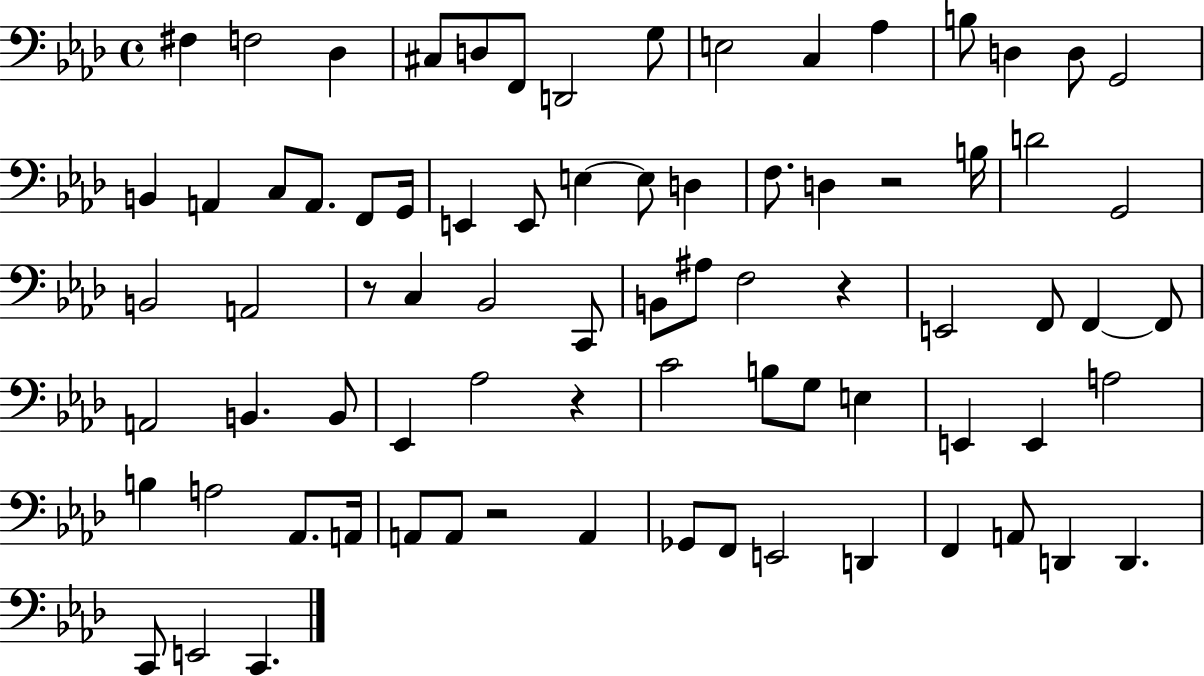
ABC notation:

X:1
T:
M:C
L:1/8
K:Ab clef=bass
^F,2 =F,4 D,2 | ^C, =D, F,, =D,,4 G, | =E,4 C,2 A,2 | =B, =D,2 =D, G,,4 |
=B,,2 =A,,2 C, =A,,3/2 F,, G,,/2 | =E,,2 =E,, =E,2- =E, =D,2 | F,3/2 =D,2 z4 =B,/2 | =D4 G,,4 |
=B,,4 =A,,4 | z C,2 B,,4 C,, | =B,, ^A, F,4 z2 | =E,,4 F,, F,,2- F,, |
=A,,4 =B,,3 =B,, | E,,2 A,4 z2 | C4 =B, G, =E,2 | =E,,2 =E,,2 =A,4 |
=B,2 =A,4 _A,,3/2 =A,,/2 | =A,, =A,, z4 =A,,2 | _G,, F,, =E,,4 =D,,2 | F,,2 =A,, =D,,2 =D,,3 |
C,, =E,,4 C,,3 |]